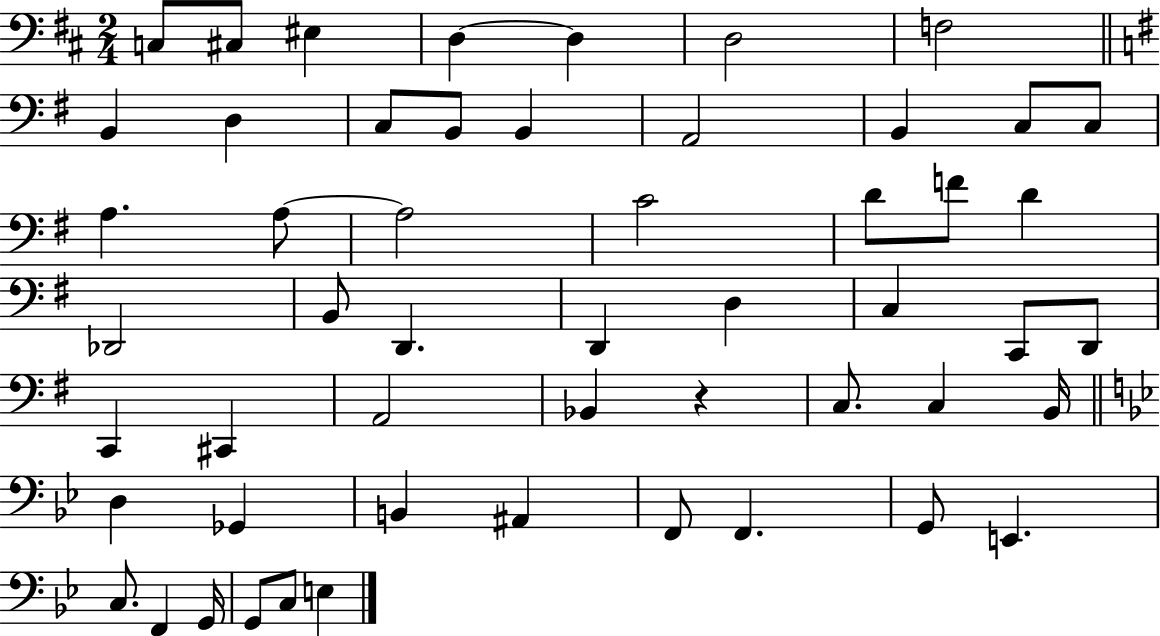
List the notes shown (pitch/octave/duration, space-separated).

C3/e C#3/e E#3/q D3/q D3/q D3/h F3/h B2/q D3/q C3/e B2/e B2/q A2/h B2/q C3/e C3/e A3/q. A3/e A3/h C4/h D4/e F4/e D4/q Db2/h B2/e D2/q. D2/q D3/q C3/q C2/e D2/e C2/q C#2/q A2/h Bb2/q R/q C3/e. C3/q B2/s D3/q Gb2/q B2/q A#2/q F2/e F2/q. G2/e E2/q. C3/e. F2/q G2/s G2/e C3/e E3/q